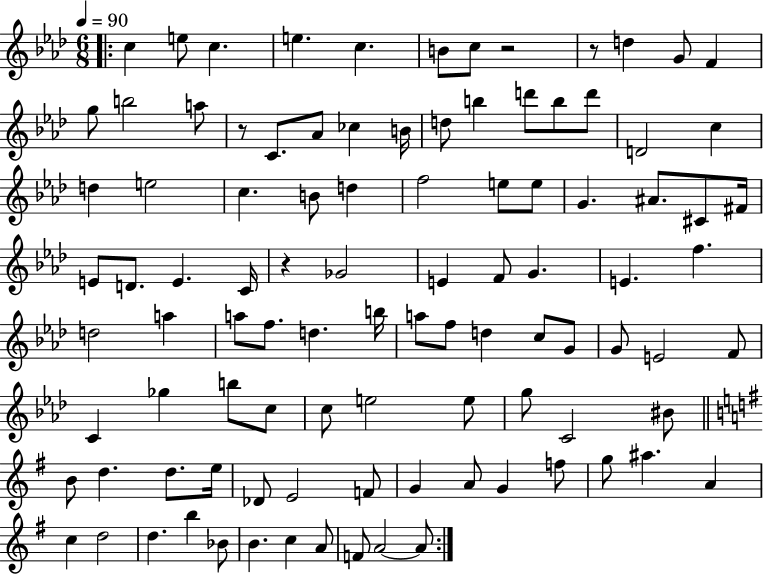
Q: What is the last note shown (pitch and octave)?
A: A4